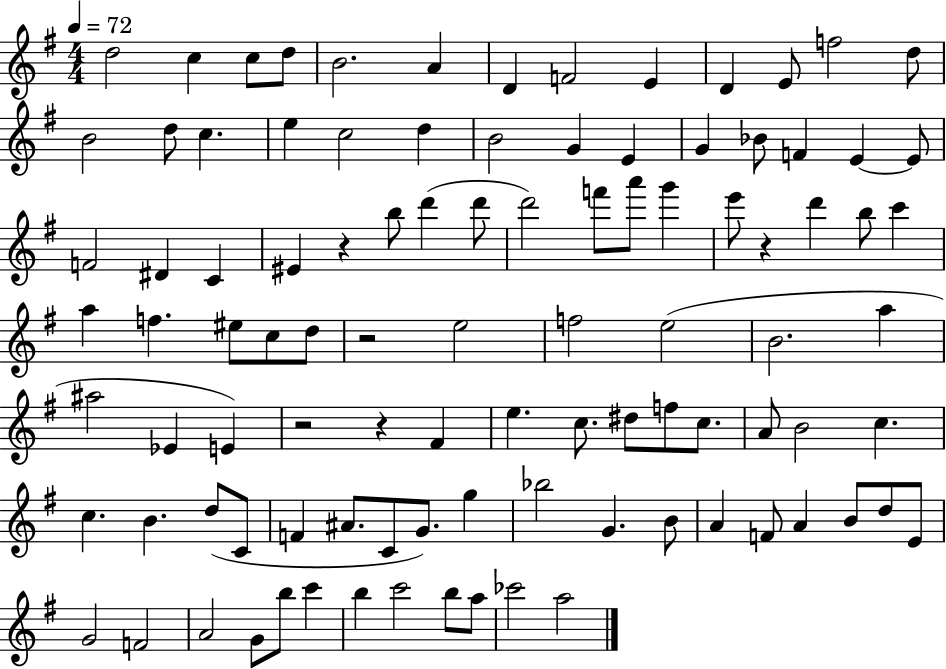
X:1
T:
M:4/4
L:1/8
Q:1/4=72
K:G
d4 c2 c d | B6 A2 | D2 =F4 E2 | D2 E =f4 d |
B4 d c3 | e2 c4 d2 | B4 G2 E2 | G2 _B =F2 E2- E |
=F4 ^D2 C2 | ^E2 z2 b (d'2 d' | d'4) =f' a' g'2 | e' z2 d'2 b c'2 |
a2 =f3 ^e c d | z4 e4 | =f4 (e4 | B6 a2 |
^a4 _E2 =E2) | z4 z2 F2 | e3 c3/2 ^d =f c3/2 | A B4 c3 |
c3 B3 (d C | =F2 ^A3/2 C G3/2) g2 | _b4 G3 =B | A2 =F A2 B d E |
G4 =F4 | A4 G b c'2 | b2 c'4 b a | _c'4 a4 |]